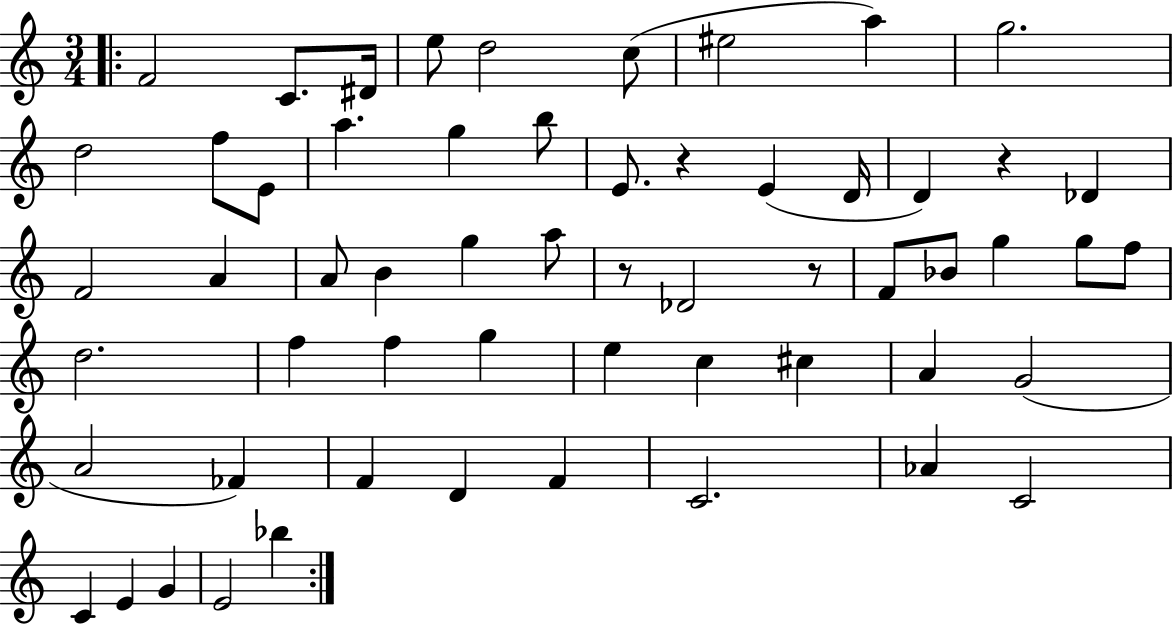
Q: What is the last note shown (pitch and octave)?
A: Bb5